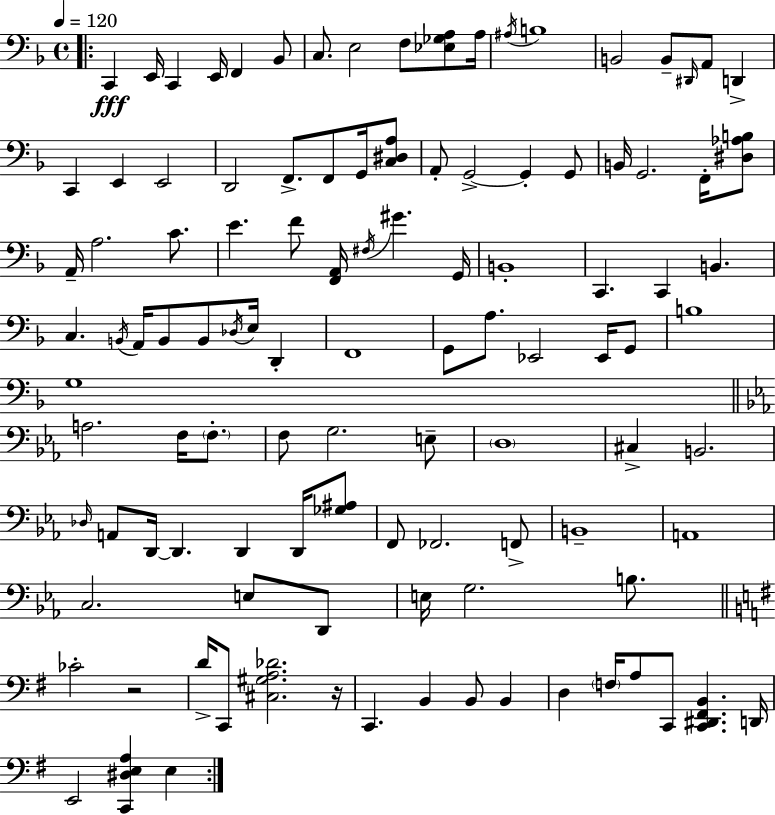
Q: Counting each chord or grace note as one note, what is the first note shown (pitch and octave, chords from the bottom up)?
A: C2